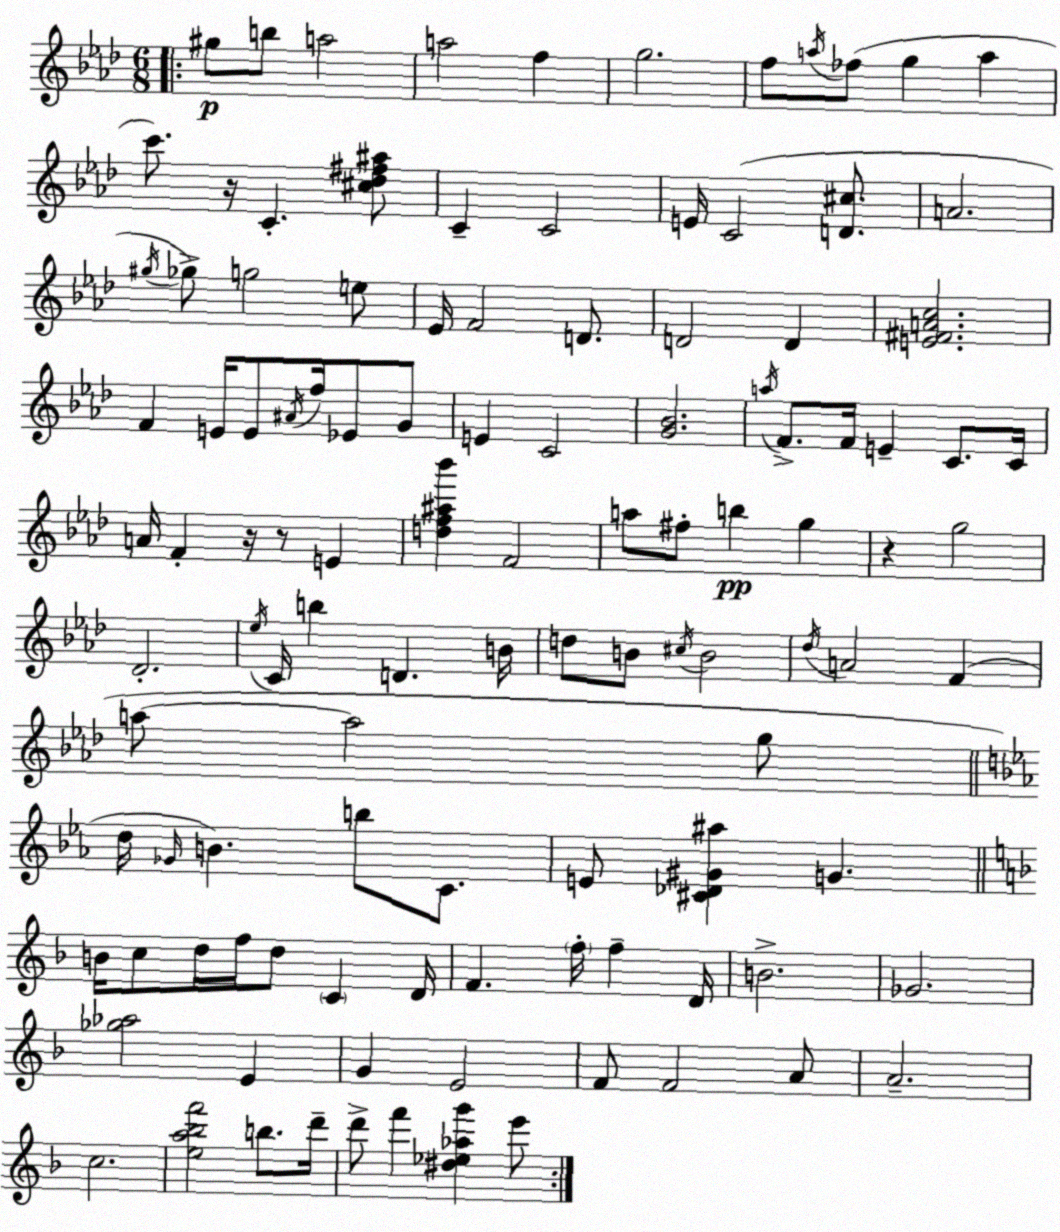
X:1
T:
M:6/8
L:1/8
K:Fm
|: !p!^g =b =a4 | =a4 f2 | g6 | f {/=a/2} (_f g2 =a2 |
c'3/2) z/2 .C3 [^cd^f^a] | !tenuto!C2 C4 | =E/2 (C4 [=D^c]3/2 | =A6 |
{/^g/2} !accent!_g) =g4 =e | E/2 F4 =D3/2 | =D4 =D2 | [=E^F=Ac]6 |
F2 =E/2 =E {/^A/2} f/2 _E G | =E2 C4 | [GB]6 | {/=a/2} !accent!F3/2 F/2 !tenuto!=E2 C3/2 C/2 |
=A/2 .F2 z/2 z =E2 | [=df^ab']2 F4 | =a .^f !pp!=b2 g2 | z2 g4 |
.D6 | {/e/2} C/2 =b2 =D3 =B/2 | =d =B {/^c/2} =B4 | {/d/2} =A4 (F2 |
=a- =a4 g ||
K:Cm
d/2 {_G/2} =B3) =b C3/2 | =E [^C_D^G^a]2 =G3 ||
K:Dm
=B/2 c d/2 f/2 d C2 D/2 | F3 .f/2 !tenuto!f2 D/2 | !accent!=B6 | _G6 |
[_g_a]4 E2 | G2 E4 | F F4 A | !tenuto!A6 |
c6 | [eabf']4 =b3/2 !tenuto!d'/2 | !accent!d' f'2 [^d_e_ag']2 =e' :|